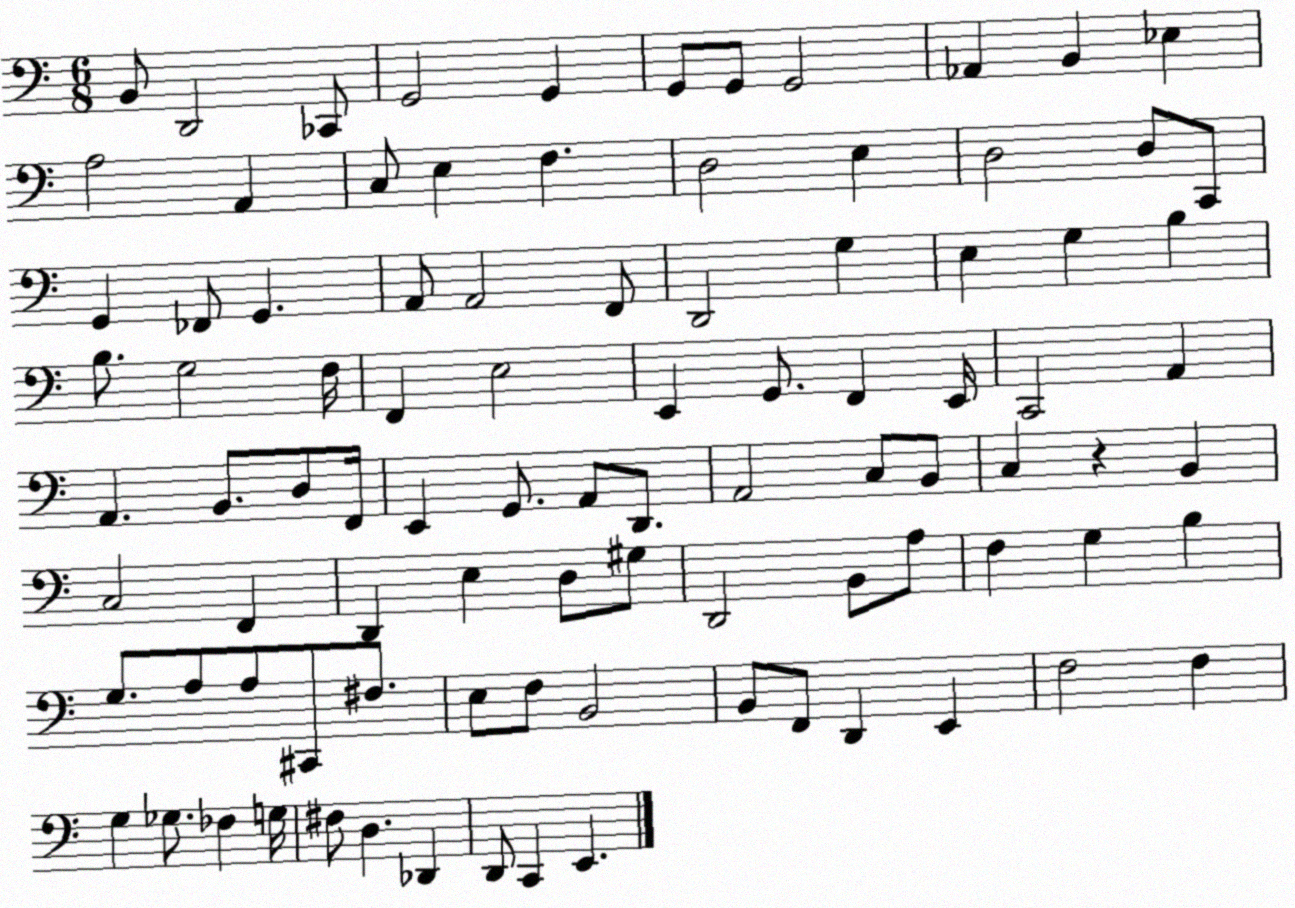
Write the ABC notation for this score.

X:1
T:
M:6/8
L:1/8
K:C clef=bass
B,, D,,4 _C,, | G,,4 G,,2 | G,, G,, G,,4 | _A,,2 B,,2 _E,2 |
A,4 A,,2 | C, E,2 F,3 | D,4 E,2 | D,4 D, C,, |
G,,2 _F,, G,,3 | A,, A,,4 F,, | D,,4 G,2 | E,2 G,2 B,2 |
B,3/2 G,4 F,/2 | F,,2 E,4 | E,,2 G,,3/2 F,,2 E,,/2 | C,,4 A,,2 |
A,,3 B,,3/2 D, F,,/2 | E,,2 G,,3/2 A,, D,,3/2 | A,,4 C, B,, | C,2 z2 B,,2 |
C,4 F,,2 | D,,2 E,2 D, ^G, | D,,4 B,, A, | F,2 G,2 B,2 |
G,3/2 A, A, ^C,, ^F,3/2 | E, F, B,,4 | B,, F,, D,,2 E,,2 | F,4 F,2 |
G,2 _G,3/2 _F,2 =G,/2 | ^F, D,3 _D,,2 | D,, C,,2 E,,3 |]